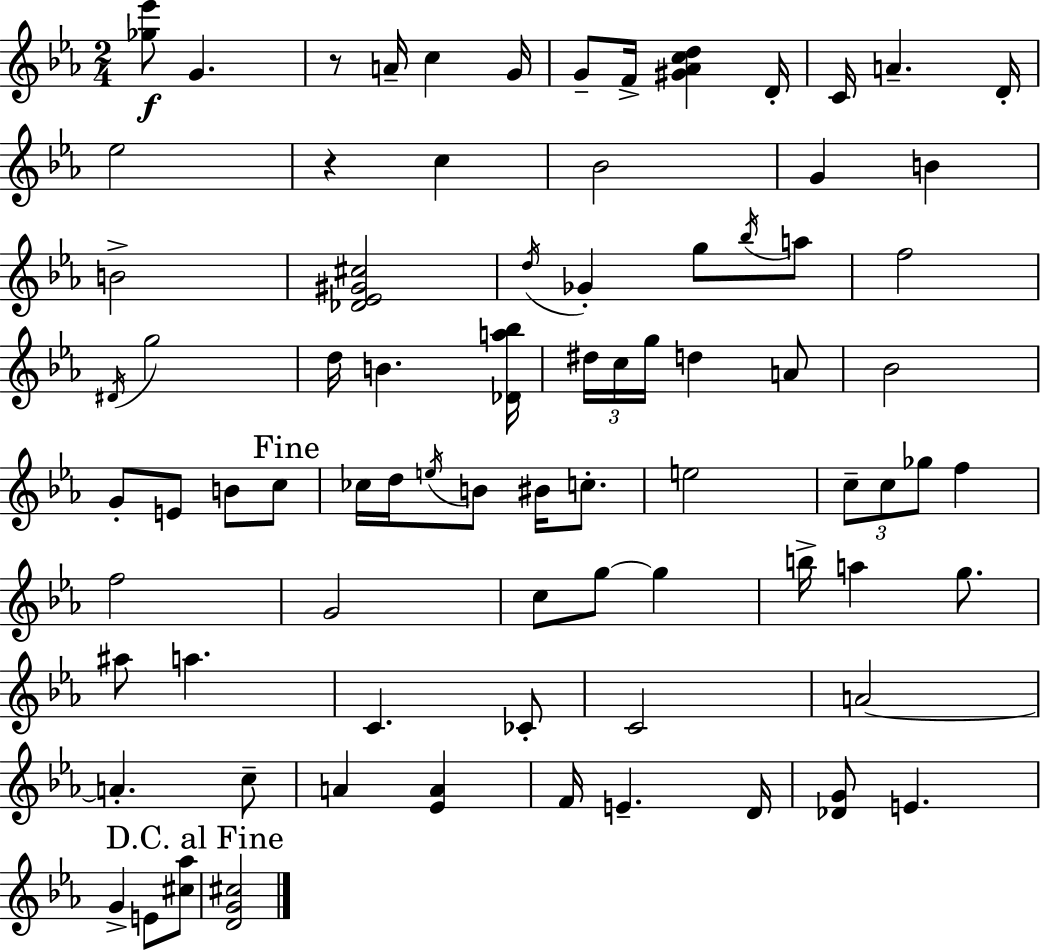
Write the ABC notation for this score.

X:1
T:
M:2/4
L:1/8
K:Eb
!f![_ge'] =G3 | z !tenuto!=A/2 c2 G/2 | !tenuto!G !accent!F/2 [^GAcd]2 .D/2 | C/2 !tenuto!=A3 .D/2 |
e4 | z2 c2 | B4 | G2 =B2 |
!accent!=B4 | [_DE^G^c]4 | {/d/2} ._G2 =g {/b/2} =a | f4 |
{/^D/2} g4 | d/2 =B3 [_D=a_b]/2 | (3^d/2 c/2 g/2 =d2 =A | B4 |
.G =E =B c "^Fine"| _c/2 d/2 {/=e/2} =B ^B/2 .=c3/2 | =e4 | (3!tenuto!c c _g f2 |
f4 | G4 | c g- g2 | !accent!=b/2 =a2 g3/2 |
^a =a3 | C3 ._C | C4 | =A4- |
.=A3 !tenuto!c | =A2 [E=A]2 | F/2 !tenuto!=E3 D/2 | [_DG] =E3 |
!accent!G2 =E [^ca] | [DG^c]4 "^D.C. al Fine"|]